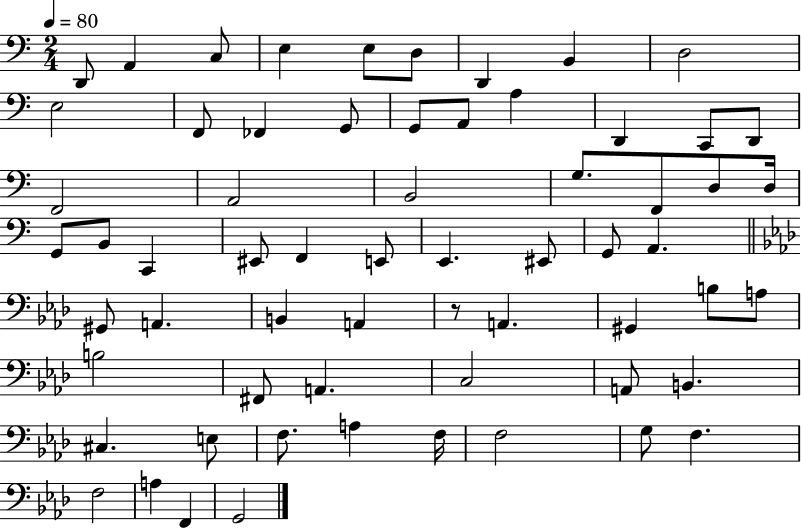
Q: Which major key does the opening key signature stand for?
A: C major